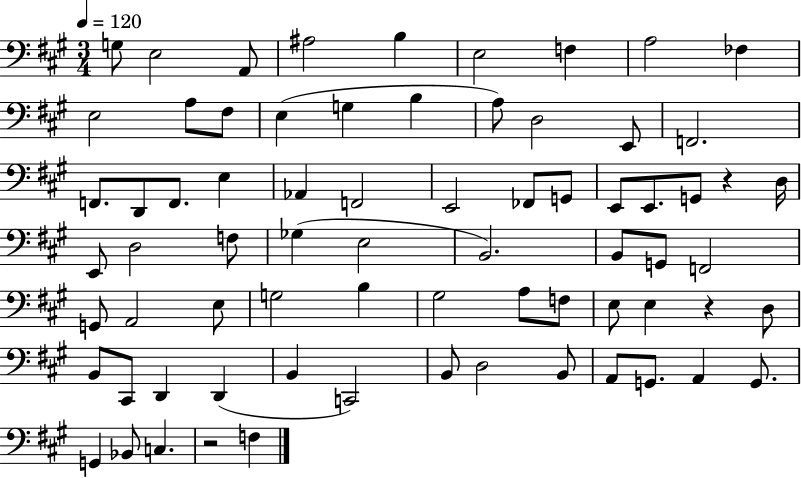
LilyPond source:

{
  \clef bass
  \numericTimeSignature
  \time 3/4
  \key a \major
  \tempo 4 = 120
  g8 e2 a,8 | ais2 b4 | e2 f4 | a2 fes4 | \break e2 a8 fis8 | e4( g4 b4 | a8) d2 e,8 | f,2. | \break f,8. d,8 f,8. e4 | aes,4 f,2 | e,2 fes,8 g,8 | e,8 e,8. g,8 r4 d16 | \break e,8 d2 f8 | ges4( e2 | b,2.) | b,8 g,8 f,2 | \break g,8 a,2 e8 | g2 b4 | gis2 a8 f8 | e8 e4 r4 d8 | \break b,8 cis,8 d,4 d,4( | b,4 c,2) | b,8 d2 b,8 | a,8 g,8. a,4 g,8. | \break g,4 bes,8 c4. | r2 f4 | \bar "|."
}